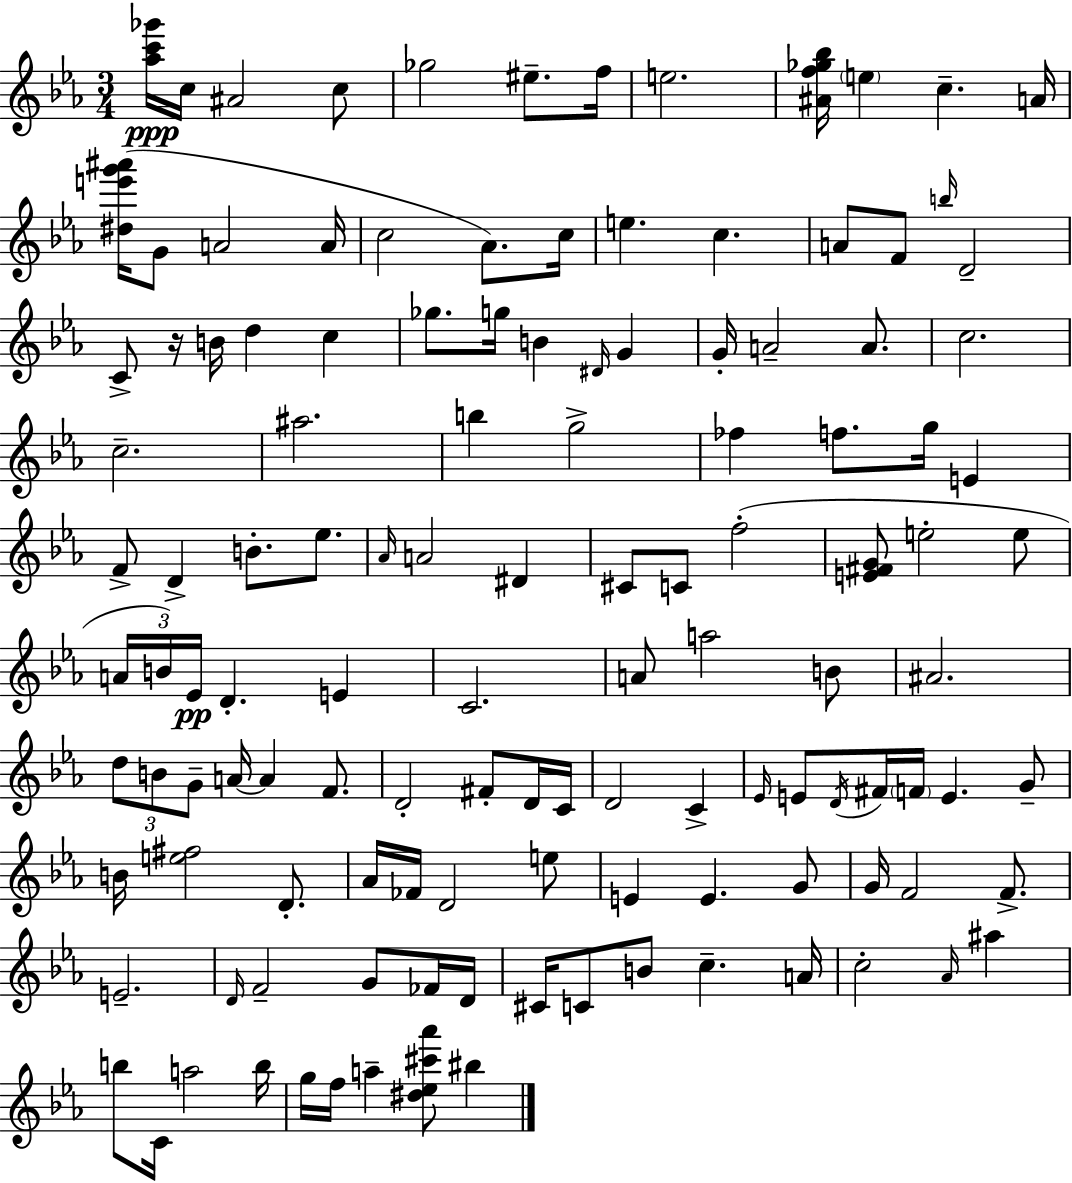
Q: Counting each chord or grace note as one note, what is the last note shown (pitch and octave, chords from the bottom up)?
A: B#5